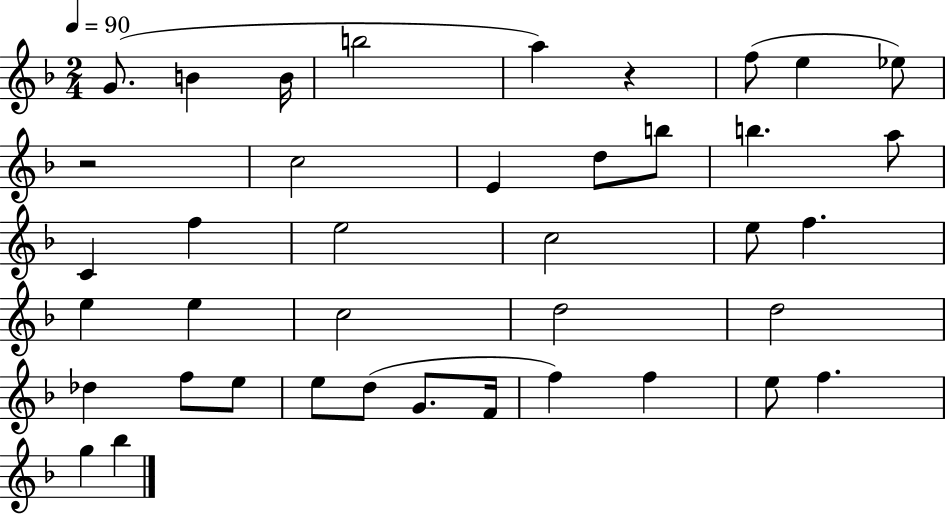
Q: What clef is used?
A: treble